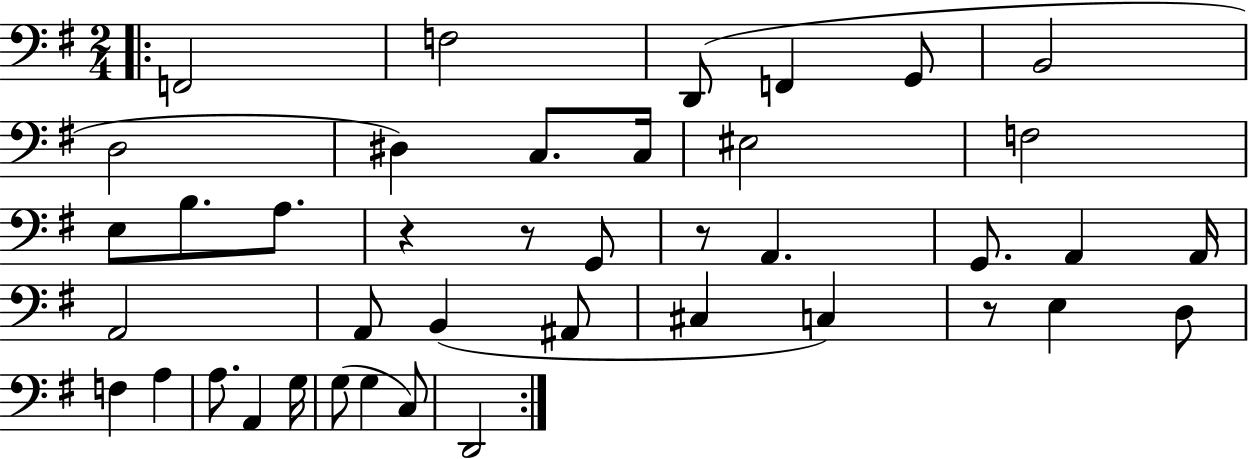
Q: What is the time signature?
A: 2/4